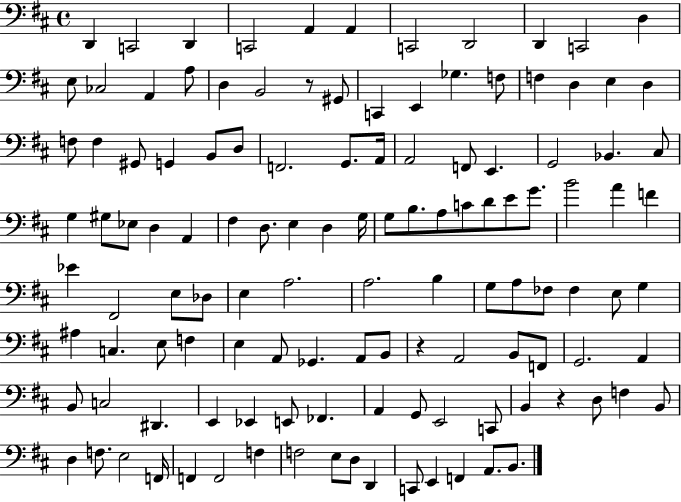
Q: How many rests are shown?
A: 3